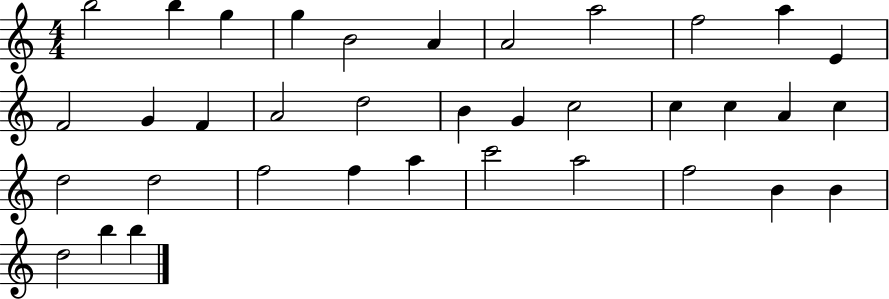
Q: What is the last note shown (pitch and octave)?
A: B5